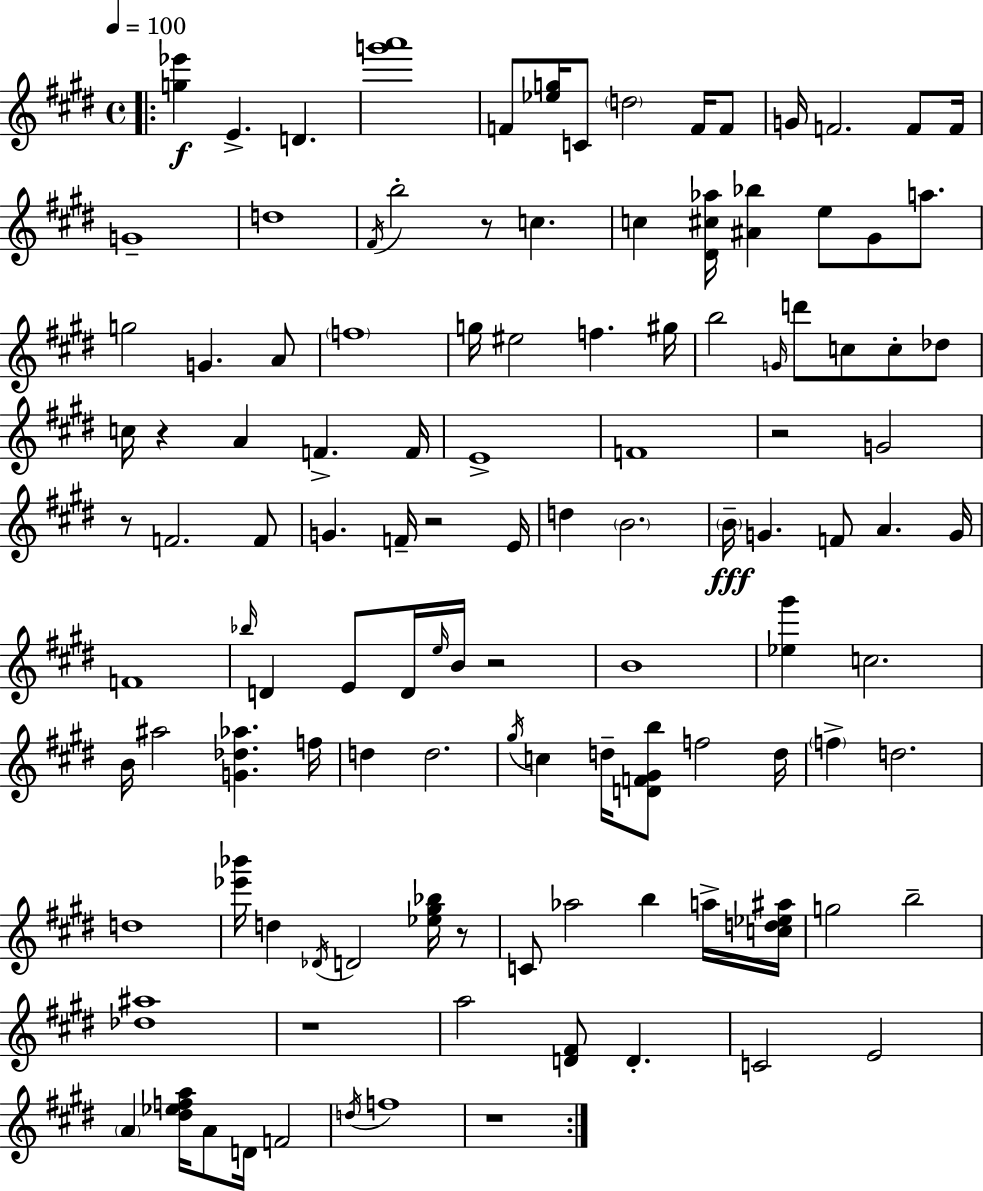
[G5,Eb6]/q E4/q. D4/q. [G6,A6]/w F4/e [Eb5,G5]/s C4/e D5/h F4/s F4/e G4/s F4/h. F4/e F4/s G4/w D5/w {F#4/s} B5/h R/e C5/q. C5/q [D#4,C#5,Ab5]/s [A#4,Bb5]/q E5/e G#4/e A5/e. G5/h G4/q. A4/e F5/w G5/s E#5/h F5/q. G#5/s B5/h {G4/s} D6/e C5/e C5/e Db5/e C5/s R/q A4/q F4/q. F4/s E4/w F4/w R/h G4/h R/e F4/h. F4/e G4/q. F4/s R/h E4/s D5/q B4/h. B4/s G4/q. F4/e A4/q. G4/s F4/w {Bb5/s} D4/q E4/e D4/s {E5/s} B4/s R/h B4/w [Eb5,G#6]/q C5/h. B4/s A#5/h [G4,Db5,Ab5]/q. F5/s D5/q D5/h. {G#5/s} C5/q D5/s [D4,F4,G#4,B5]/e F5/h D5/s F5/q D5/h. D5/w [Eb6,Bb6]/s D5/q {Db4/s} D4/h [Eb5,G#5,Bb5]/s R/e C4/e Ab5/h B5/q A5/s [C5,D5,Eb5,A#5]/s G5/h B5/h [Db5,A#5]/w R/w A5/h [D4,F#4]/e D4/q. C4/h E4/h A4/q [D#5,Eb5,F5,A5]/s A4/e D4/s F4/h {D5/s} F5/w R/w